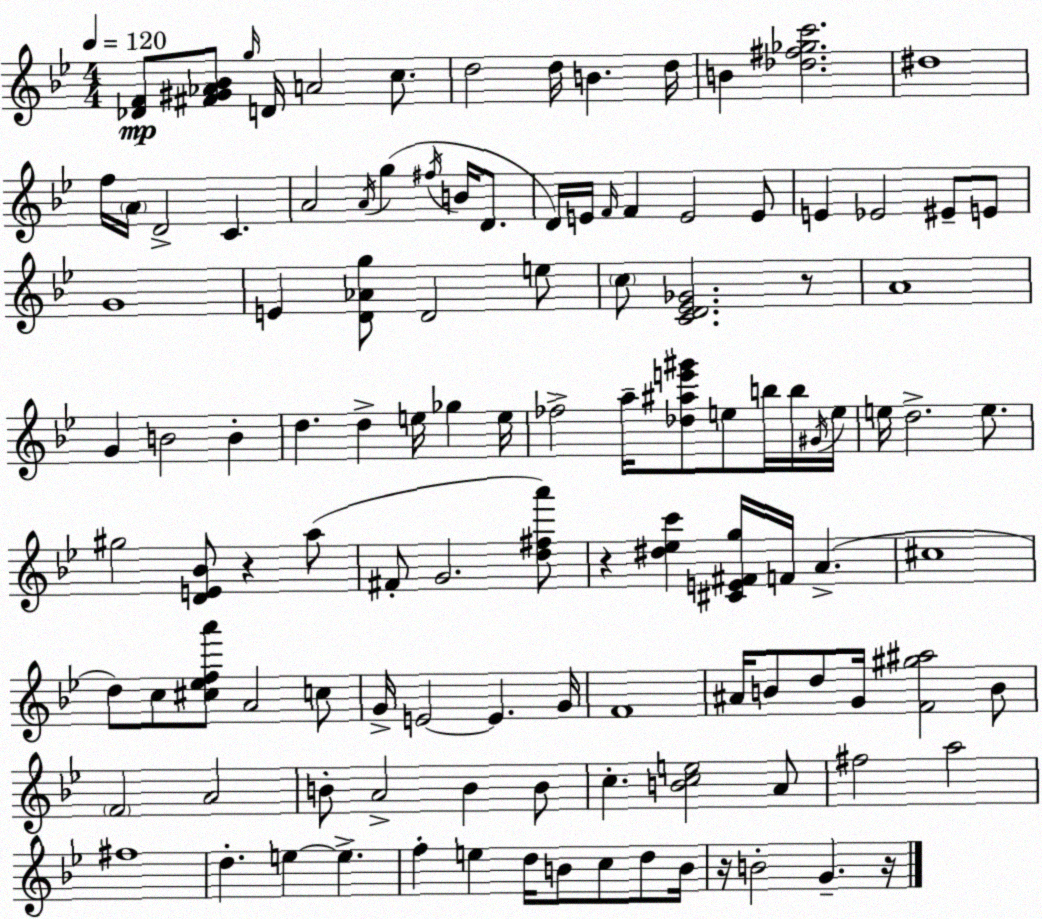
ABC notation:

X:1
T:
M:4/4
L:1/8
Q:1/4=120
K:Gm
!mp![_DF] [^F^G_AB] {=g/2} =D/2 =A4 c3/2 | d4 d/2 =B3 d/2 | =B2 [_d^f_gc']6 | ^d8 |
f/2 A/2 !accent!D4 C3 | A4 {/A/2} (g2 {/^f/2} =B/2 D3/2 | D/2) =E/2 {F/2} F2 =E4 =E | =E2 _E4 !tenuto!^E =E |
G8 | =E2 [D_Ag] D4 =e | c [CDE_G]6 z | A8 |
G2 =B4 .=B2 | d3 !accent!d2 =e/2 _g2 =e/2 | !accent!_f4 !tenuto!a/2 [_d^a=e'^g'] =e =b/2 =b/2 {/^G/2} =e/2 | =e/2 !accent!d6 =e3/2 |
^g4 [D=EB] z2 (a | .^F G6 [d^fa']) | z2 [^dec']2 [^C=E^Fg]/2 =F/2 (!accent!A3 | ^c8 |
d) c [^cefa'] A4 =c | !accent!G/2 =E4- =E3 G/2 | F8 | ^A/2 =B d G/2 [F^g^a]4 =B |
F4 A4 | .=B !accent!A4 =B2 =B | .c3 [=Bc=e]4 A | ^f4 a4 |
^f8 | .d3 =e2- !accent!=e3 | .f2 =e2 d/2 =B c d =B/2 | z/2 .=B4 !tenuto!G3 z/2 |]